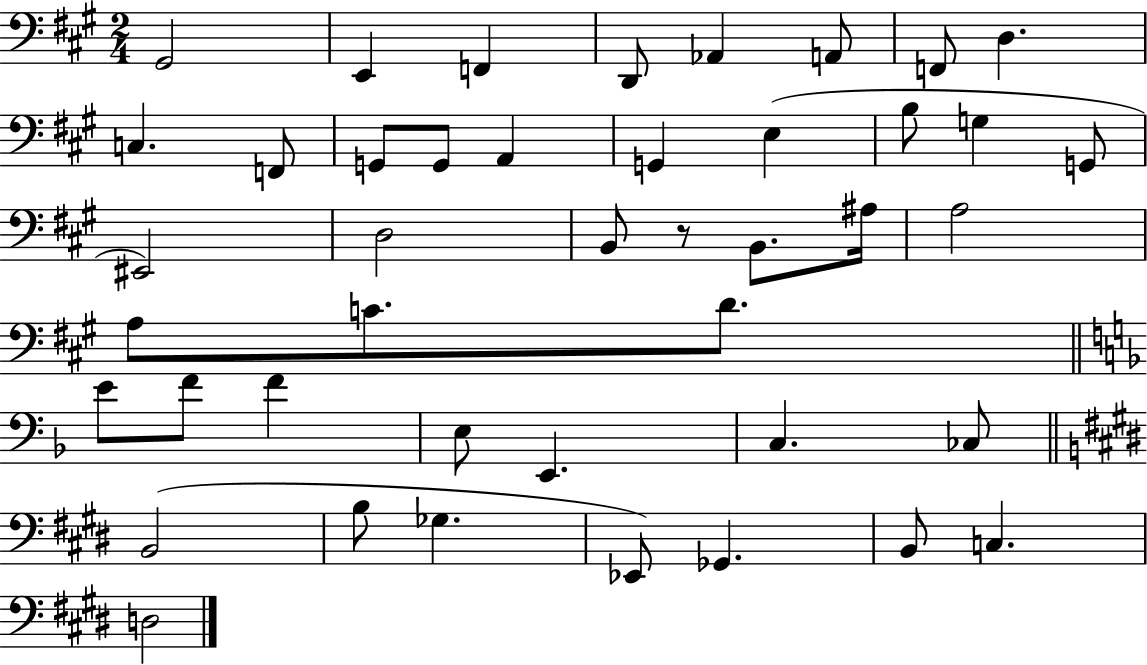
G#2/h E2/q F2/q D2/e Ab2/q A2/e F2/e D3/q. C3/q. F2/e G2/e G2/e A2/q G2/q E3/q B3/e G3/q G2/e E#2/h D3/h B2/e R/e B2/e. A#3/s A3/h A3/e C4/e. D4/e. E4/e F4/e F4/q E3/e E2/q. C3/q. Cb3/e B2/h B3/e Gb3/q. Eb2/e Gb2/q. B2/e C3/q. D3/h